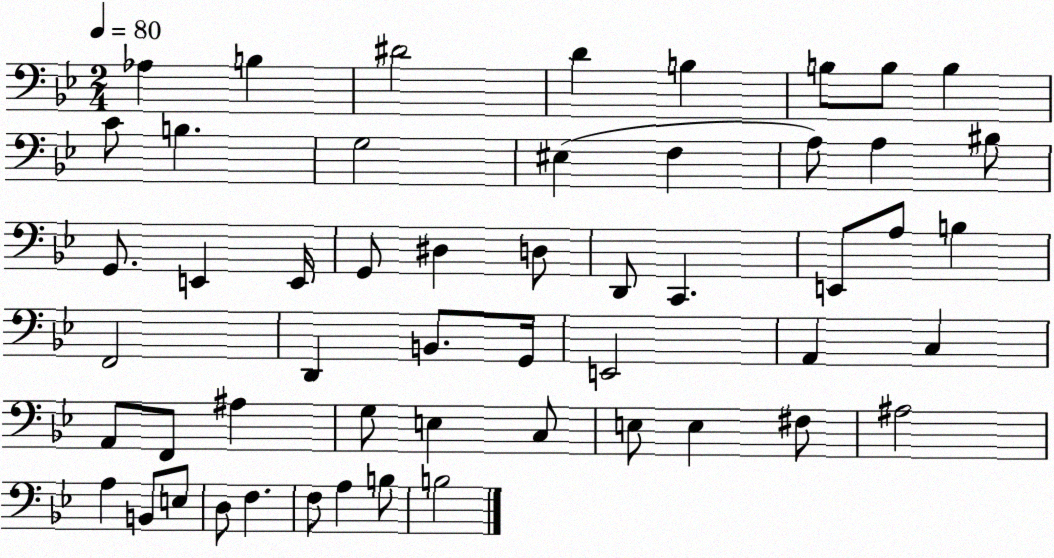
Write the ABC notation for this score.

X:1
T:
M:2/4
L:1/8
Q:1/4=80
K:Bb clef=bass
_A,2 =B,2 | ^D4 | D2 =B,2 | =B, =B, =B,2 |
C =B,3 | G,4 | (^E,2 F,2 | A,) A,2 ^B, |
G,,3/2 =E,,2 =E,,/2 | G,, ^D,2 =D, | D,, C,,3 | =E,, A, =B,2 |
F,,4 | D,,2 =B,,3/2 G,,/2 | =E,,4 | A,,2 C,2 |
A,, F,, ^A,2 | G, =E,2 C, | =E, =E,2 ^F, | ^A,4 |
A,2 =B,, =E, | D, F,3 | F, A,2 =B, | =B,4 |]